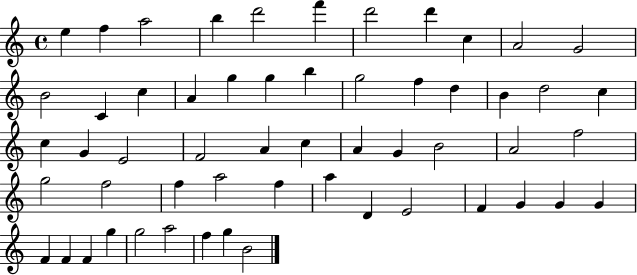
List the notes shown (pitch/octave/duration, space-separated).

E5/q F5/q A5/h B5/q D6/h F6/q D6/h D6/q C5/q A4/h G4/h B4/h C4/q C5/q A4/q G5/q G5/q B5/q G5/h F5/q D5/q B4/q D5/h C5/q C5/q G4/q E4/h F4/h A4/q C5/q A4/q G4/q B4/h A4/h F5/h G5/h F5/h F5/q A5/h F5/q A5/q D4/q E4/h F4/q G4/q G4/q G4/q F4/q F4/q F4/q G5/q G5/h A5/h F5/q G5/q B4/h